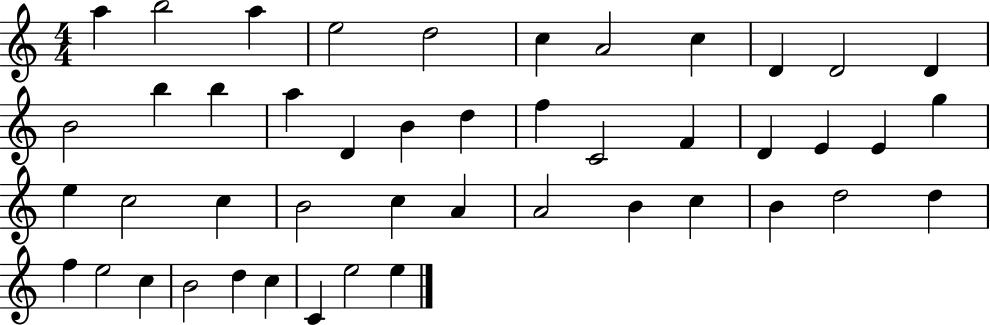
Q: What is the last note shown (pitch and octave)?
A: E5